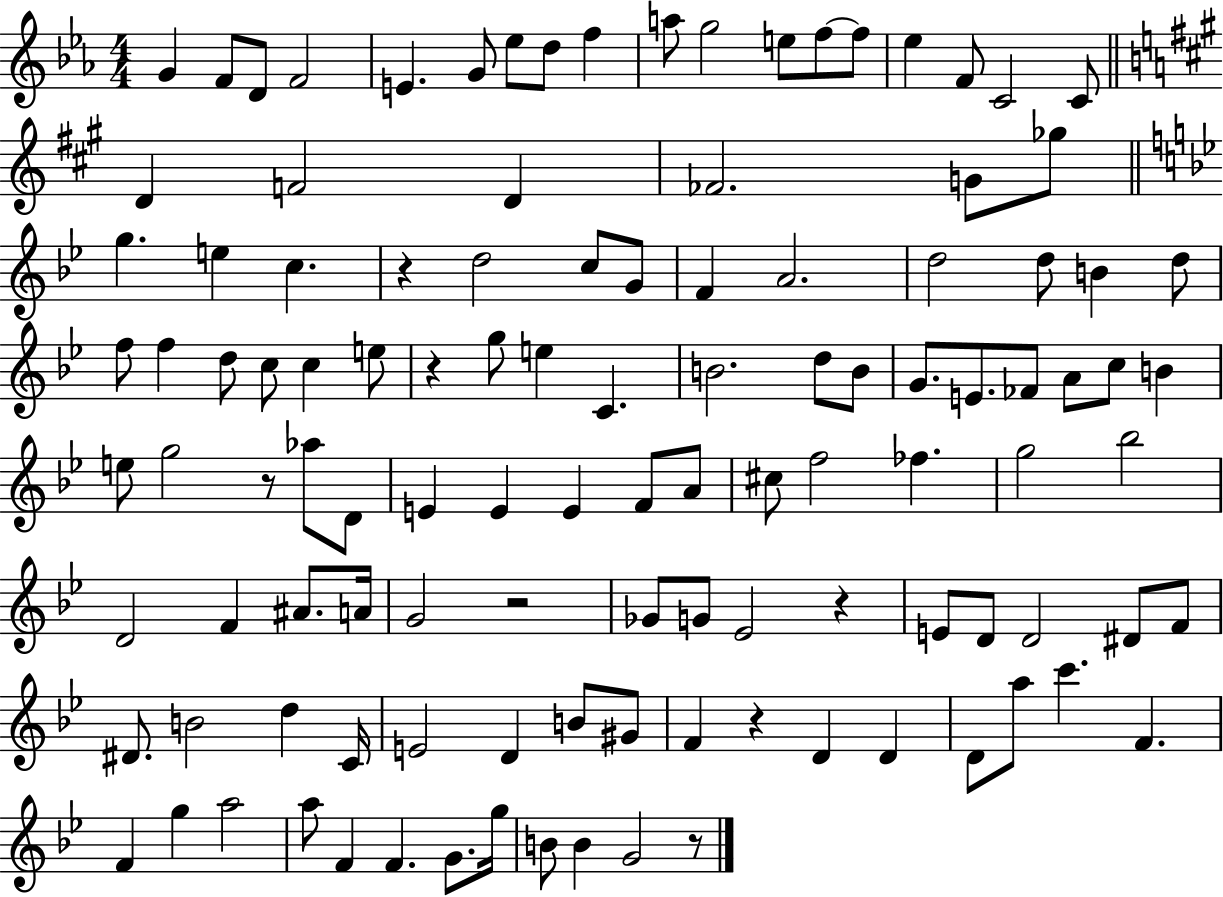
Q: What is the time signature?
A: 4/4